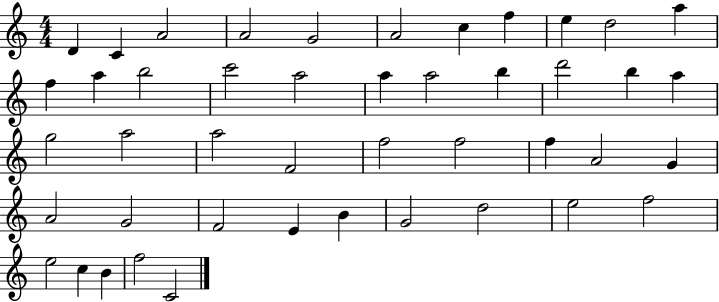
D4/q C4/q A4/h A4/h G4/h A4/h C5/q F5/q E5/q D5/h A5/q F5/q A5/q B5/h C6/h A5/h A5/q A5/h B5/q D6/h B5/q A5/q G5/h A5/h A5/h F4/h F5/h F5/h F5/q A4/h G4/q A4/h G4/h F4/h E4/q B4/q G4/h D5/h E5/h F5/h E5/h C5/q B4/q F5/h C4/h